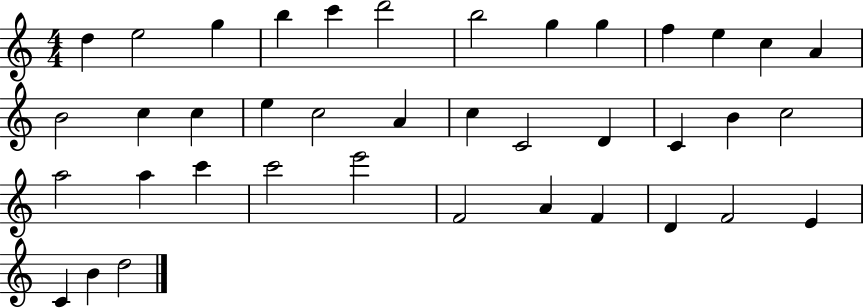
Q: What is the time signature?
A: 4/4